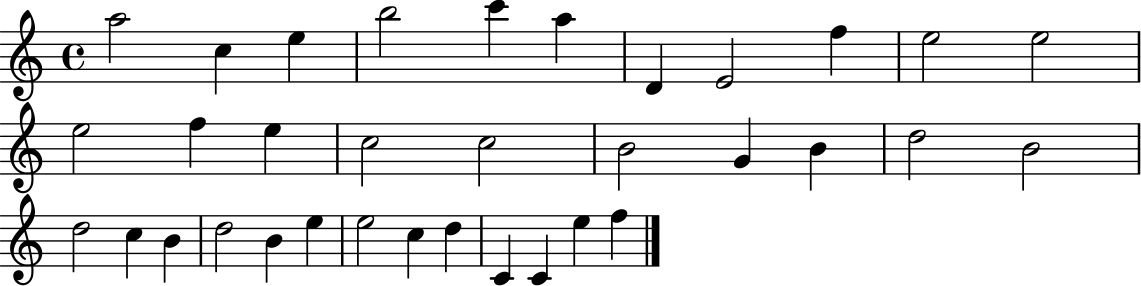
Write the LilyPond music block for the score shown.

{
  \clef treble
  \time 4/4
  \defaultTimeSignature
  \key c \major
  a''2 c''4 e''4 | b''2 c'''4 a''4 | d'4 e'2 f''4 | e''2 e''2 | \break e''2 f''4 e''4 | c''2 c''2 | b'2 g'4 b'4 | d''2 b'2 | \break d''2 c''4 b'4 | d''2 b'4 e''4 | e''2 c''4 d''4 | c'4 c'4 e''4 f''4 | \break \bar "|."
}